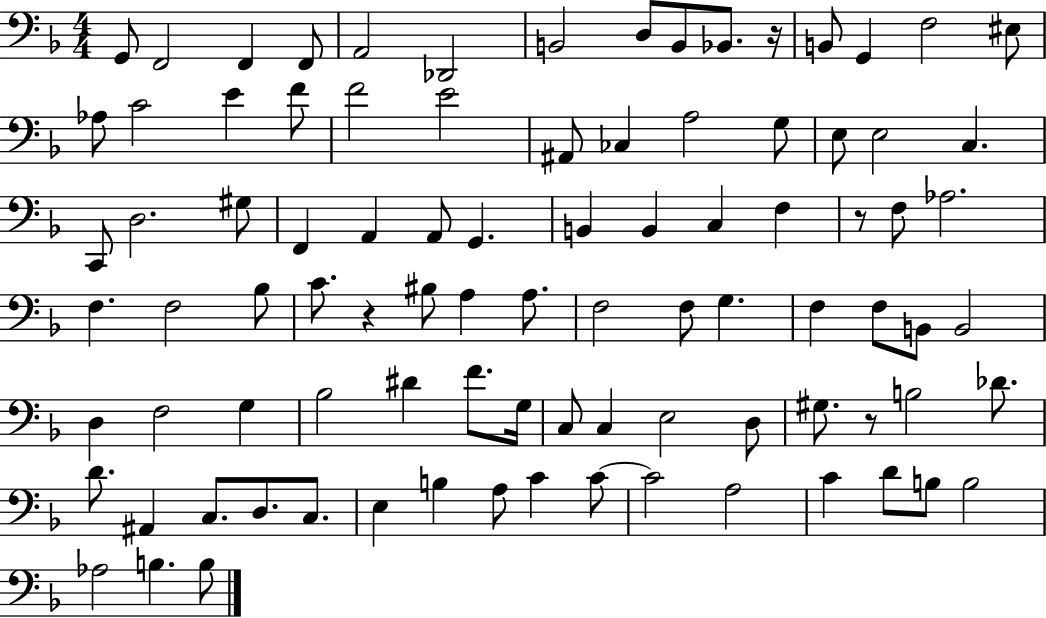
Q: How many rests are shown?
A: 4